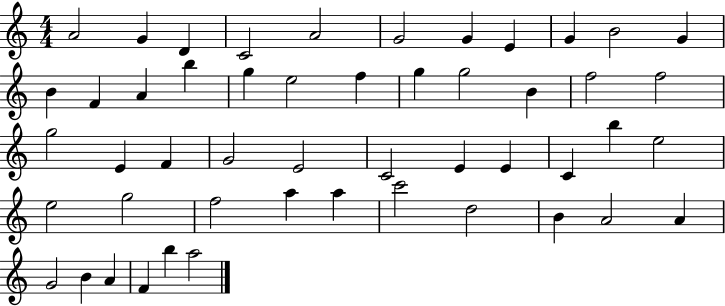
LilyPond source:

{
  \clef treble
  \numericTimeSignature
  \time 4/4
  \key c \major
  a'2 g'4 d'4 | c'2 a'2 | g'2 g'4 e'4 | g'4 b'2 g'4 | \break b'4 f'4 a'4 b''4 | g''4 e''2 f''4 | g''4 g''2 b'4 | f''2 f''2 | \break g''2 e'4 f'4 | g'2 e'2 | c'2 e'4 e'4 | c'4 b''4 e''2 | \break e''2 g''2 | f''2 a''4 a''4 | c'''2 d''2 | b'4 a'2 a'4 | \break g'2 b'4 a'4 | f'4 b''4 a''2 | \bar "|."
}